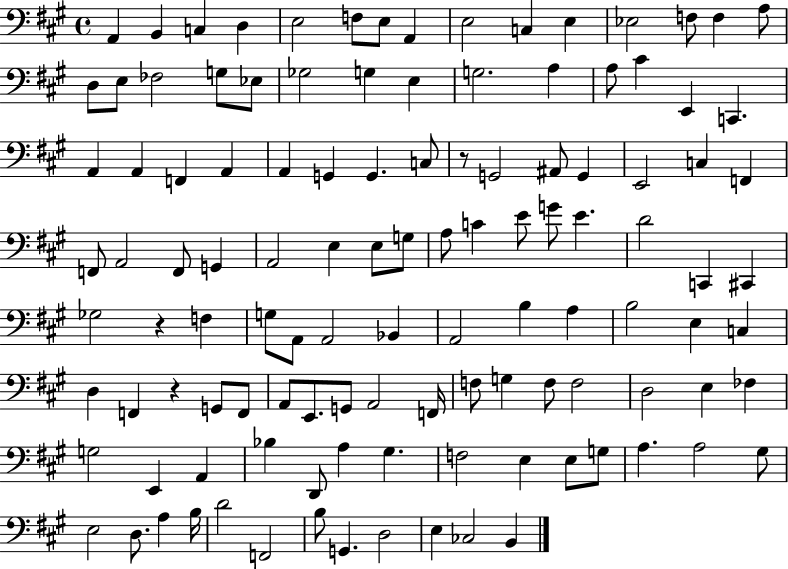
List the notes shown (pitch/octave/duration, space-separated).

A2/q B2/q C3/q D3/q E3/h F3/e E3/e A2/q E3/h C3/q E3/q Eb3/h F3/e F3/q A3/e D3/e E3/e Fb3/h G3/e Eb3/e Gb3/h G3/q E3/q G3/h. A3/q A3/e C#4/q E2/q C2/q. A2/q A2/q F2/q A2/q A2/q G2/q G2/q. C3/e R/e G2/h A#2/e G2/q E2/h C3/q F2/q F2/e A2/h F2/e G2/q A2/h E3/q E3/e G3/e A3/e C4/q E4/e G4/e E4/q. D4/h C2/q C#2/q Gb3/h R/q F3/q G3/e A2/e A2/h Bb2/q A2/h B3/q A3/q B3/h E3/q C3/q D3/q F2/q R/q G2/e F2/e A2/e E2/e. G2/e A2/h F2/s F3/e G3/q F3/e F3/h D3/h E3/q Fb3/q G3/h E2/q A2/q Bb3/q D2/e A3/q G#3/q. F3/h E3/q E3/e G3/e A3/q. A3/h G#3/e E3/h D3/e. A3/q B3/s D4/h F2/h B3/e G2/q. D3/h E3/q Cb3/h B2/q